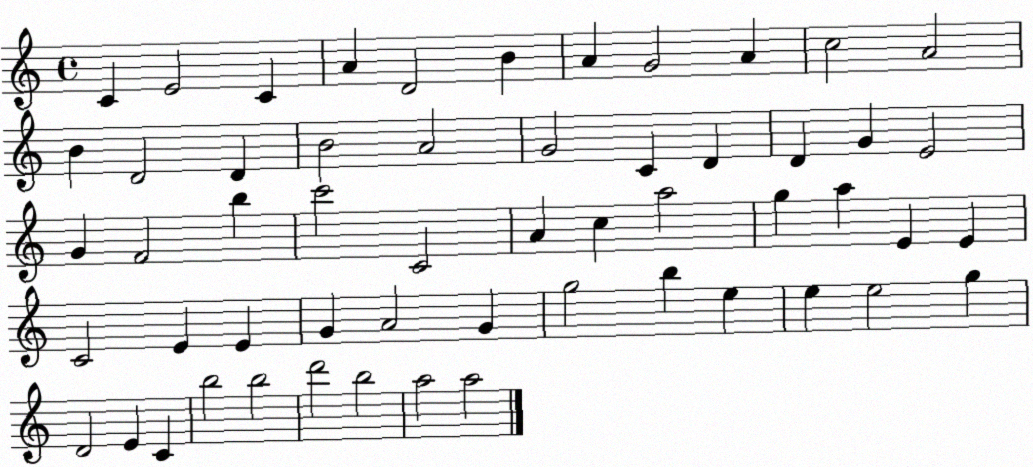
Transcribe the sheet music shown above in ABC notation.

X:1
T:
M:C
L:1/8
K:C
C2 E4 C2 | A2 D4 B2 | A2 G4 A2 | c4 A4 |
B2 D4 D2 | B4 A4 | G4 C2 D2 | D2 G2 E4 |
G2 F4 b2 | c'4 C4 | A2 c2 a4 | g2 a2 E2 E2 |
C4 E2 E2 | G2 A4 G2 | g4 b2 e2 | e2 e4 g2 |
D4 E2 C2 | b4 b4 | d'4 b4 | a4 a4 |]